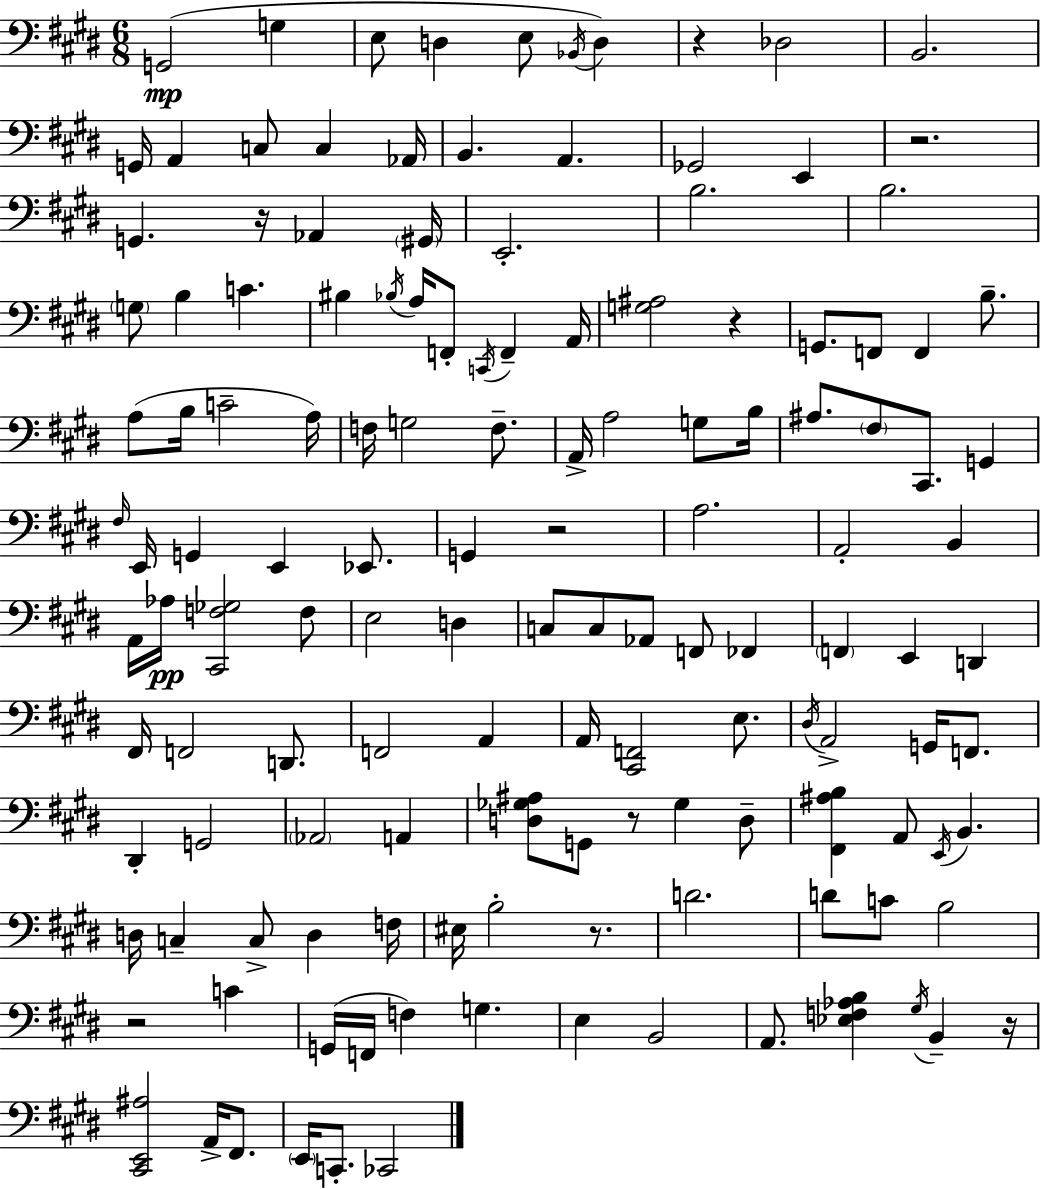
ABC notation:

X:1
T:
M:6/8
L:1/8
K:E clef=bass
(!mp!=G,,4 =G,2 | E, =D,2 E, {/_B,,/2} =D,2) | z2 _D,4 | B,,6 |
=G,,/2 A,,2 =C, =C,2 _A,,/2 | B,,3 A,,3 | _G,,4 E,,2 | z6 |
=G,,3 z/2 _A,,2 ^G,,/2 | .E,,6 | B,6 | B,6 |
=G, B,2 =C3 | ^B,2 {/_B,/2} A,/2 .=F,, {/=C,,/2} !tenuto!=F,,2 A,,/2 | [=G,^A,]4 z2 | =G,,3/2 =F,, =F,,2 !tenuto!B,3/2 |
(A, B,/2 !tenuto!=C4 A,/2) | =F,/2 =G,4 !tenuto!=F,3/2 | !accent!A,,/2 A,4 =G, B,/2 | ^A,3/2 F, C,,3/2 =G,,2 |
{F,/2} E,,/2 =G,,2 E,,2 _E,,3/2 | =G,,2 z4 | A,6 | .A,,4 B,,2 |
A,,/2 !pp!_A,/2 [C,,=F,_G,]4 =F, | E,4 =D,2 | =C, =C, _A,, =F,, _F,,2 | =F,,2 E,,2 =D,,2 |
F,,/2 =F,,4 =D,,3/2 | =F,,4 A,,2 | A,,/2 [C,,=F,,]4 E,3/2 | {/D,/2} !accent!A,,4 =G,,/2 =F,,3/2 |
.D,,2 =G,,4 | _A,,4 =A,,2 | [=D,_G,^A,] =G,, z _G,2 !tenuto!=D, | [F,,^A,B,]2 =A,, {/E,,/2} B,,3 |
=D,/2 !tenuto!=C,2 !accent!=C, =D,2 =F,/2 | ^E,/2 .B,4 z3/2 | =D6 | =D =C B,4 |
z4 =C2 | (=G,,/2 =F,,/2 =F,2) =G,3 | E,2 B,,4 | A,,3/2 [_E,=F,_A,B,]2 {/G,/2} !tenuto!B,,2 z/2 |
[C,,E,,^A,]4 !accent!=A,,/2 F,,3/2 | E,,/2 .=C,,3/2 _C,,4 |]